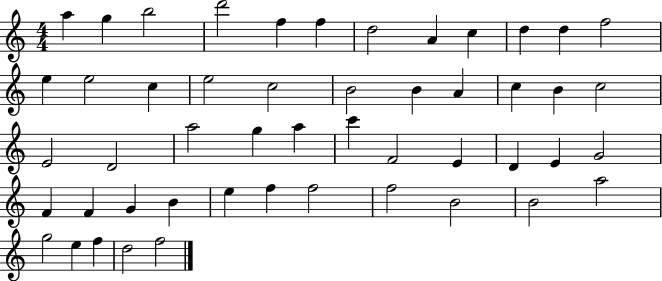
{
  \clef treble
  \numericTimeSignature
  \time 4/4
  \key c \major
  a''4 g''4 b''2 | d'''2 f''4 f''4 | d''2 a'4 c''4 | d''4 d''4 f''2 | \break e''4 e''2 c''4 | e''2 c''2 | b'2 b'4 a'4 | c''4 b'4 c''2 | \break e'2 d'2 | a''2 g''4 a''4 | c'''4 f'2 e'4 | d'4 e'4 g'2 | \break f'4 f'4 g'4 b'4 | e''4 f''4 f''2 | f''2 b'2 | b'2 a''2 | \break g''2 e''4 f''4 | d''2 f''2 | \bar "|."
}